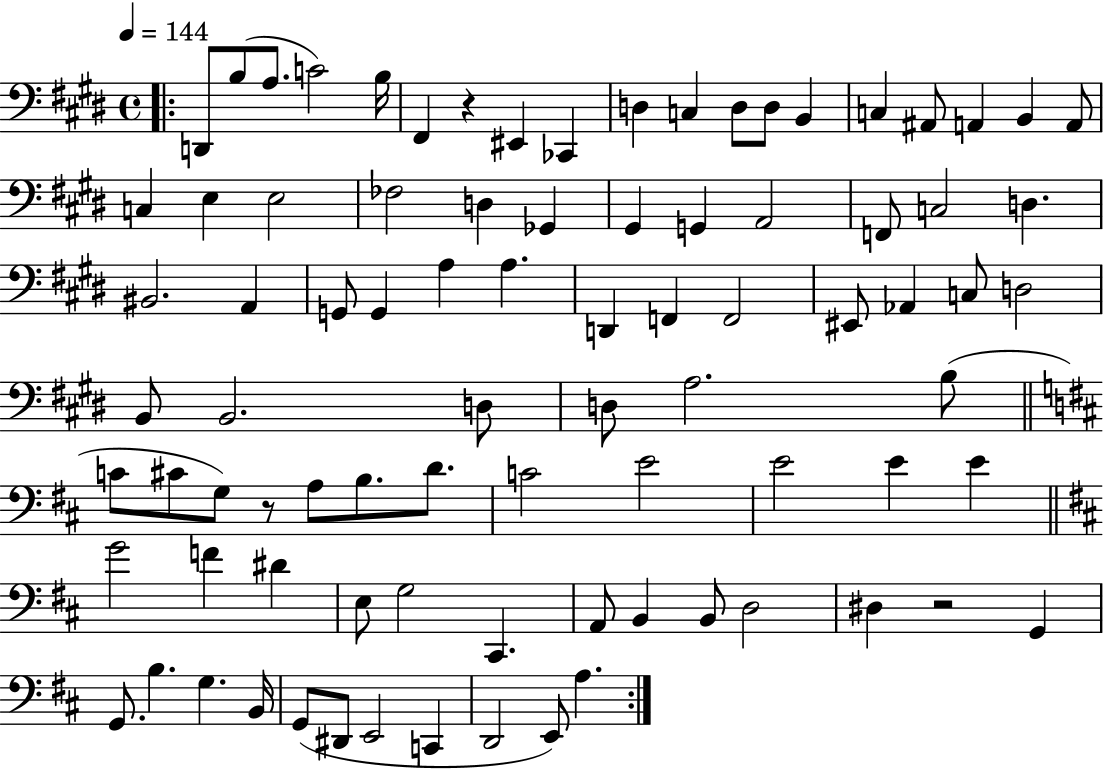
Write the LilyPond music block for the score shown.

{
  \clef bass
  \time 4/4
  \defaultTimeSignature
  \key e \major
  \tempo 4 = 144
  \repeat volta 2 { \bar ".|:" d,8 b8( a8. c'2) b16 | fis,4 r4 eis,4 ces,4 | d4 c4 d8 d8 b,4 | c4 ais,8 a,4 b,4 a,8 | \break c4 e4 e2 | fes2 d4 ges,4 | gis,4 g,4 a,2 | f,8 c2 d4. | \break bis,2. a,4 | g,8 g,4 a4 a4. | d,4 f,4 f,2 | eis,8 aes,4 c8 d2 | \break b,8 b,2. d8 | d8 a2. b8( | \bar "||" \break \key d \major c'8 cis'8 g8) r8 a8 b8. d'8. | c'2 e'2 | e'2 e'4 e'4 | \bar "||" \break \key d \major g'2 f'4 dis'4 | e8 g2 cis,4. | a,8 b,4 b,8 d2 | dis4 r2 g,4 | \break g,8. b4. g4. b,16 | g,8( dis,8 e,2 c,4 | d,2 e,8) a4. | }
}